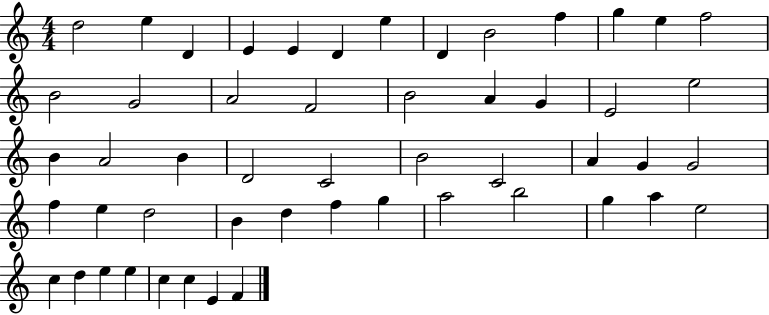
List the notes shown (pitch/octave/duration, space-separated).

D5/h E5/q D4/q E4/q E4/q D4/q E5/q D4/q B4/h F5/q G5/q E5/q F5/h B4/h G4/h A4/h F4/h B4/h A4/q G4/q E4/h E5/h B4/q A4/h B4/q D4/h C4/h B4/h C4/h A4/q G4/q G4/h F5/q E5/q D5/h B4/q D5/q F5/q G5/q A5/h B5/h G5/q A5/q E5/h C5/q D5/q E5/q E5/q C5/q C5/q E4/q F4/q